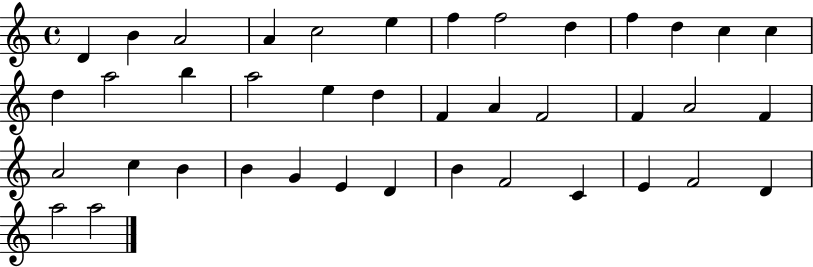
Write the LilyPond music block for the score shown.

{
  \clef treble
  \time 4/4
  \defaultTimeSignature
  \key c \major
  d'4 b'4 a'2 | a'4 c''2 e''4 | f''4 f''2 d''4 | f''4 d''4 c''4 c''4 | \break d''4 a''2 b''4 | a''2 e''4 d''4 | f'4 a'4 f'2 | f'4 a'2 f'4 | \break a'2 c''4 b'4 | b'4 g'4 e'4 d'4 | b'4 f'2 c'4 | e'4 f'2 d'4 | \break a''2 a''2 | \bar "|."
}